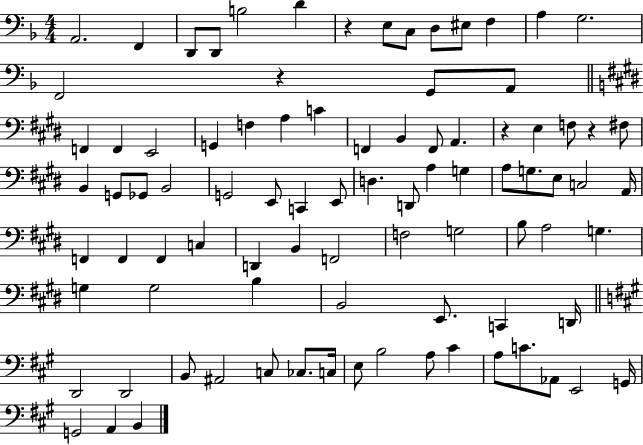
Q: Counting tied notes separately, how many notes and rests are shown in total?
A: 89